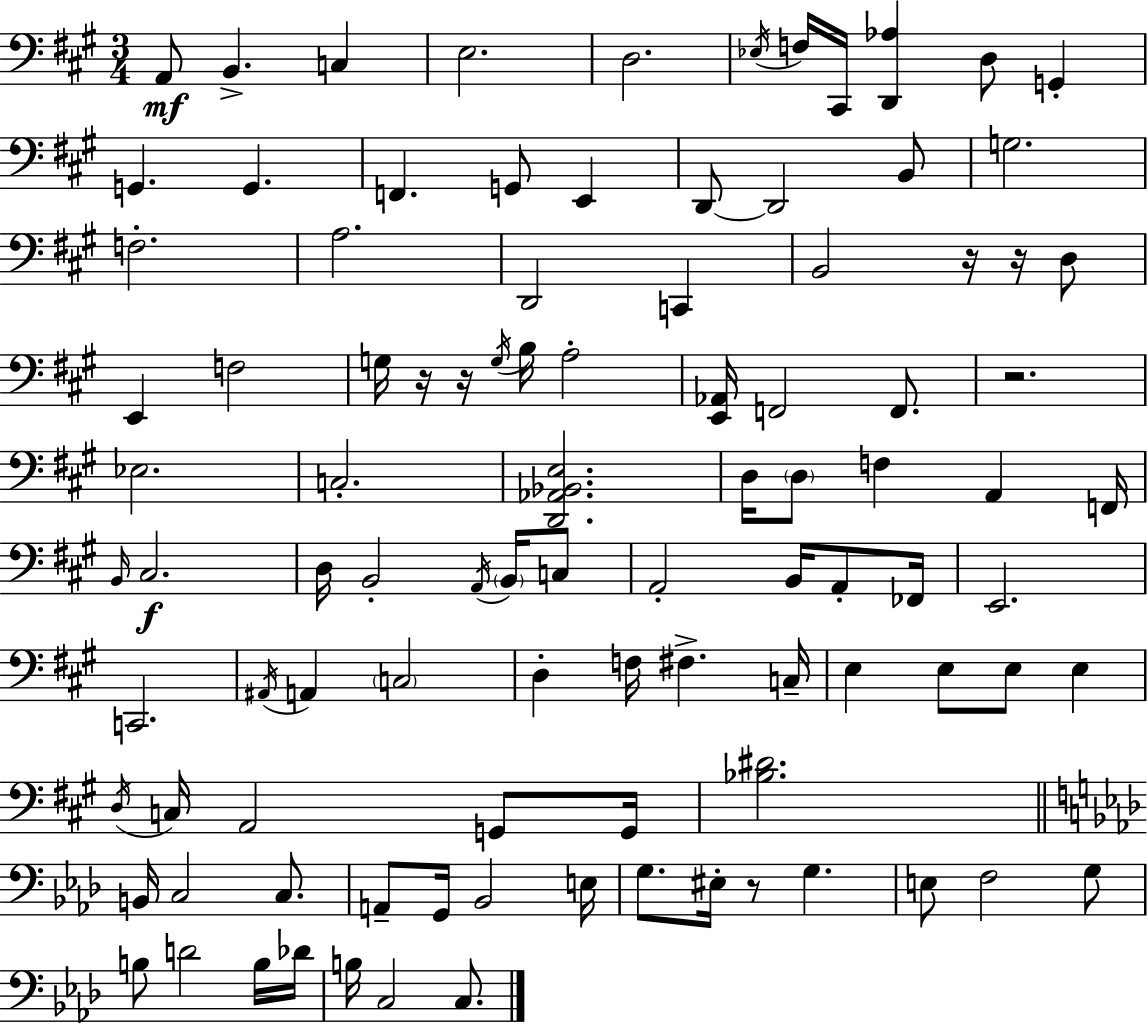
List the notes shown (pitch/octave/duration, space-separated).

A2/e B2/q. C3/q E3/h. D3/h. {Eb3/s} F3/s C#2/s [D2,Ab3]/q D3/e G2/q G2/q. G2/q. F2/q. G2/e E2/q D2/e D2/h B2/e G3/h. F3/h. A3/h. D2/h C2/q B2/h R/s R/s D3/e E2/q F3/h G3/s R/s R/s {G3/s} B3/s A3/h [E2,Ab2]/s F2/h F2/e. R/h. Eb3/h. C3/h. [D2,Ab2,Bb2,E3]/h. D3/s D3/e F3/q A2/q F2/s {B2/s} C#3/h. D3/s B2/h {A2/s} B2/s C3/e A2/h B2/s A2/e Fb2/s E2/h. C2/h. {A#2/s} A2/q C3/h D3/q F3/s F#3/q. C3/s E3/q E3/e E3/e E3/q {D3/s} C3/s A2/h G2/e G2/s [Bb3,D#4]/h. B2/s C3/h C3/e. A2/e G2/s Bb2/h E3/s G3/e. E#3/s R/e G3/q. E3/e F3/h G3/e B3/e D4/h B3/s Db4/s B3/s C3/h C3/e.